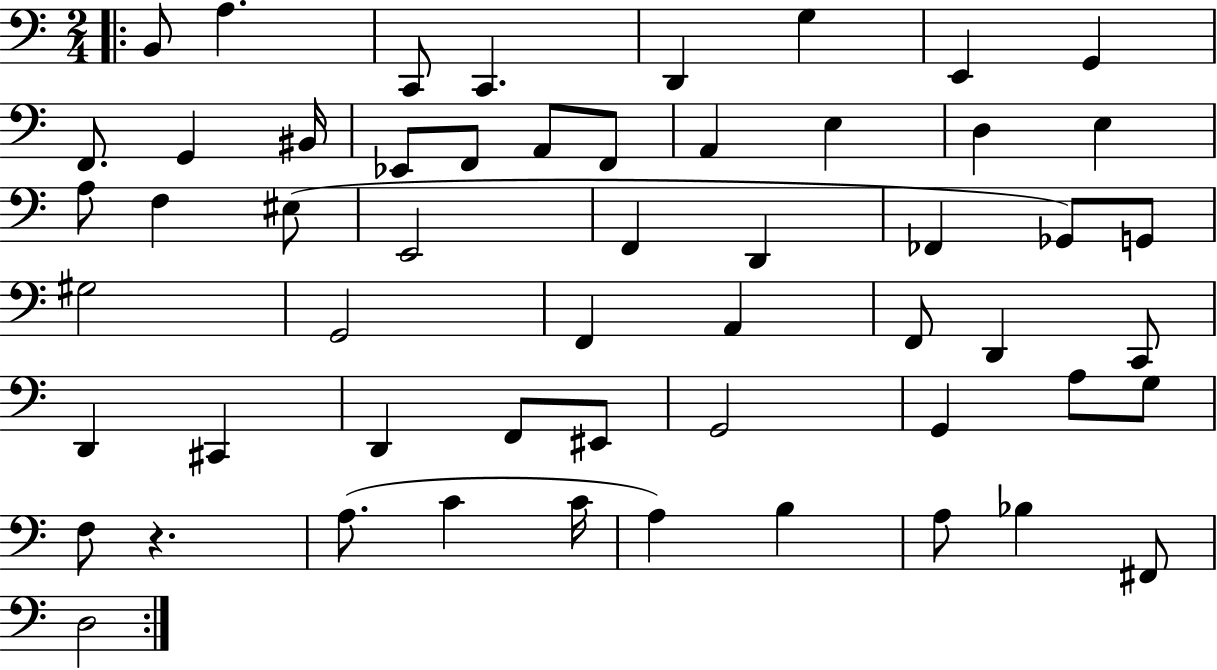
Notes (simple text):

B2/e A3/q. C2/e C2/q. D2/q G3/q E2/q G2/q F2/e. G2/q B#2/s Eb2/e F2/e A2/e F2/e A2/q E3/q D3/q E3/q A3/e F3/q E#3/e E2/h F2/q D2/q Fb2/q Gb2/e G2/e G#3/h G2/h F2/q A2/q F2/e D2/q C2/e D2/q C#2/q D2/q F2/e E#2/e G2/h G2/q A3/e G3/e F3/e R/q. A3/e. C4/q C4/s A3/q B3/q A3/e Bb3/q F#2/e D3/h